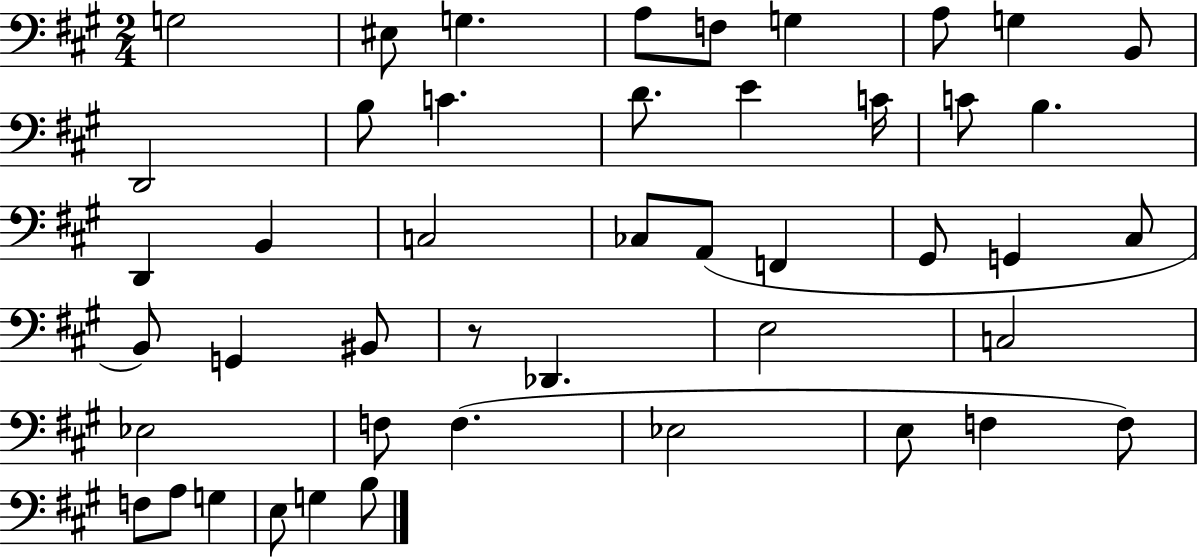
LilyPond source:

{
  \clef bass
  \numericTimeSignature
  \time 2/4
  \key a \major
  g2 | eis8 g4. | a8 f8 g4 | a8 g4 b,8 | \break d,2 | b8 c'4. | d'8. e'4 c'16 | c'8 b4. | \break d,4 b,4 | c2 | ces8 a,8( f,4 | gis,8 g,4 cis8 | \break b,8) g,4 bis,8 | r8 des,4. | e2 | c2 | \break ees2 | f8 f4.( | ees2 | e8 f4 f8) | \break f8 a8 g4 | e8 g4 b8 | \bar "|."
}